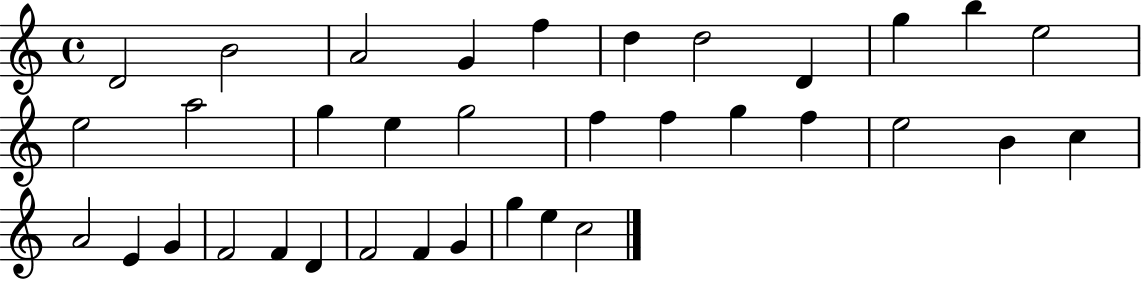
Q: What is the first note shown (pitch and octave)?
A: D4